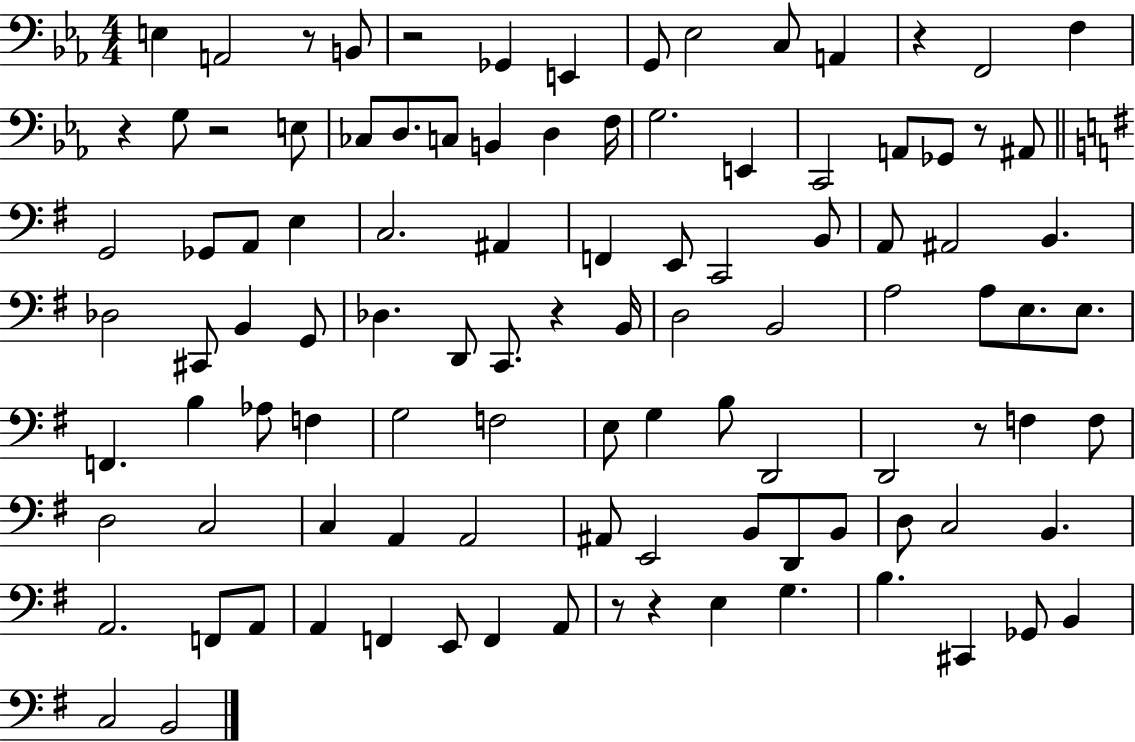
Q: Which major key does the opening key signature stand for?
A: Eb major